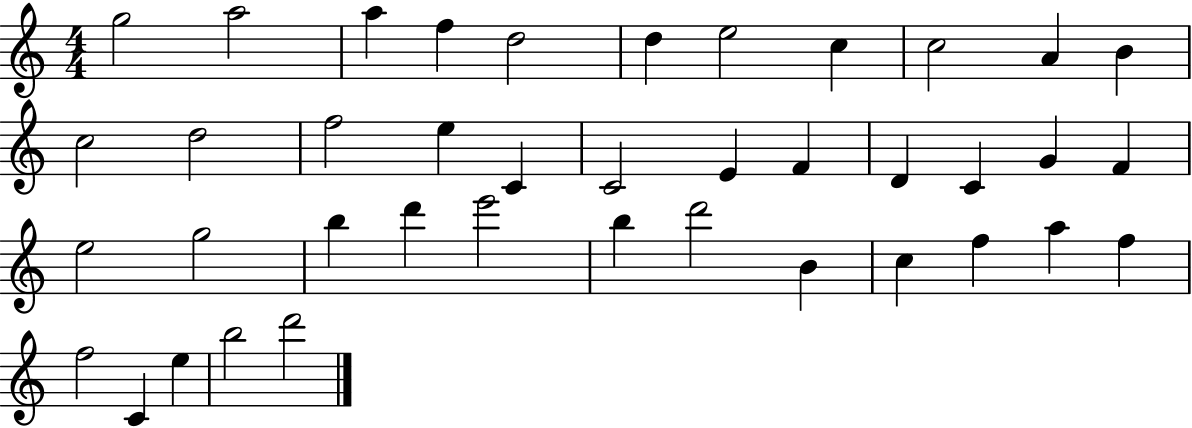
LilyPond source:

{
  \clef treble
  \numericTimeSignature
  \time 4/4
  \key c \major
  g''2 a''2 | a''4 f''4 d''2 | d''4 e''2 c''4 | c''2 a'4 b'4 | \break c''2 d''2 | f''2 e''4 c'4 | c'2 e'4 f'4 | d'4 c'4 g'4 f'4 | \break e''2 g''2 | b''4 d'''4 e'''2 | b''4 d'''2 b'4 | c''4 f''4 a''4 f''4 | \break f''2 c'4 e''4 | b''2 d'''2 | \bar "|."
}